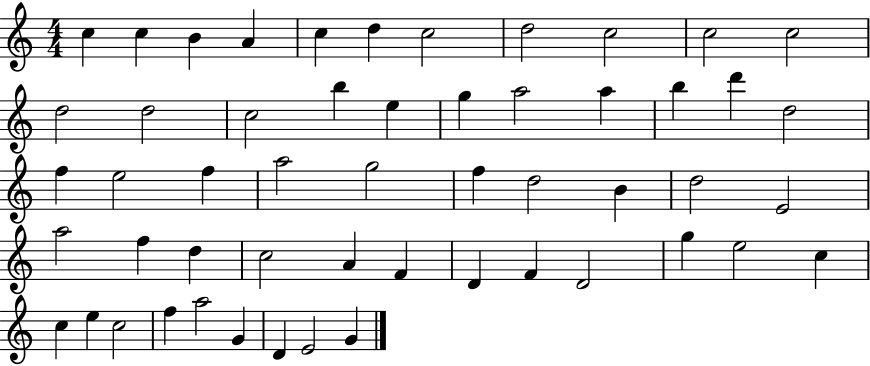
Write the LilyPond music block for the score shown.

{
  \clef treble
  \numericTimeSignature
  \time 4/4
  \key c \major
  c''4 c''4 b'4 a'4 | c''4 d''4 c''2 | d''2 c''2 | c''2 c''2 | \break d''2 d''2 | c''2 b''4 e''4 | g''4 a''2 a''4 | b''4 d'''4 d''2 | \break f''4 e''2 f''4 | a''2 g''2 | f''4 d''2 b'4 | d''2 e'2 | \break a''2 f''4 d''4 | c''2 a'4 f'4 | d'4 f'4 d'2 | g''4 e''2 c''4 | \break c''4 e''4 c''2 | f''4 a''2 g'4 | d'4 e'2 g'4 | \bar "|."
}